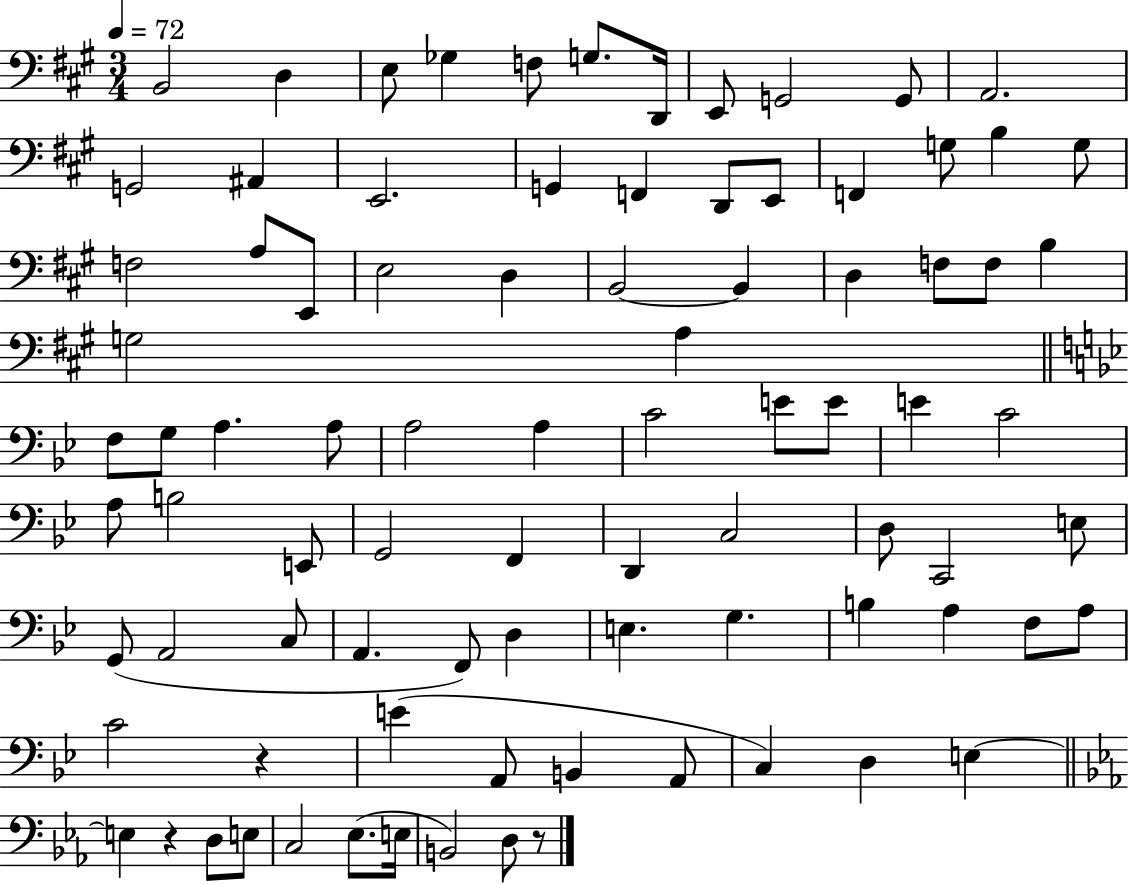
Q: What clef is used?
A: bass